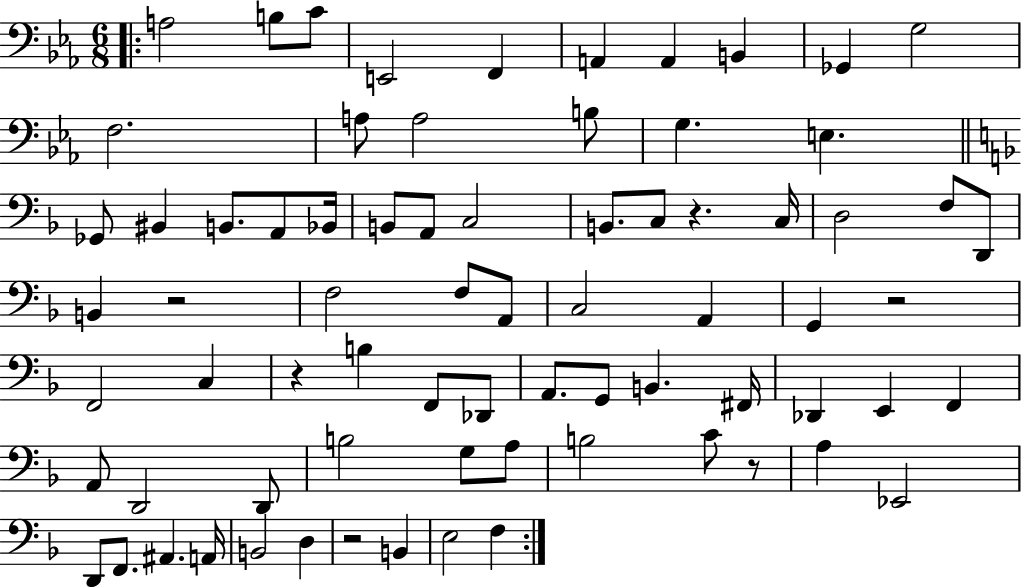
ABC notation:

X:1
T:
M:6/8
L:1/8
K:Eb clef=bass
|: =A,4 =B, C | =E,,4 F,,2 | =A,,2 =A,,2 =B,,2 | _G,,2 =G,4 |
F,6 | =A, =A,4 =B, | G,3 =E,3 ||
K:F clef=bass
_G,, ^B,,2 =B,,3/2 A,, _B,,/2 | =B,, A,, C,4 | =B,,3/2 C, z3 C,/2 | D,4 F, D,, |
=B,,2 z4 | F,4 F, A,, | C,4 A,,2 | G,,2 z4 |
F,,4 C,2 | z2 =B,2 F,, _D,, | A,,3/2 G,, =B,,3 ^F,,/2 | _D,,2 E,,2 F,,2 |
A,, D,,4 D,, | =B,4 G, A, | =B,4 C z | A,2 _E,,4 |
D,, F,,3/2 ^A,,3 =A,,/2 | =B,,4 D,2 | z4 =B,,2 | E,4 F,2 :|